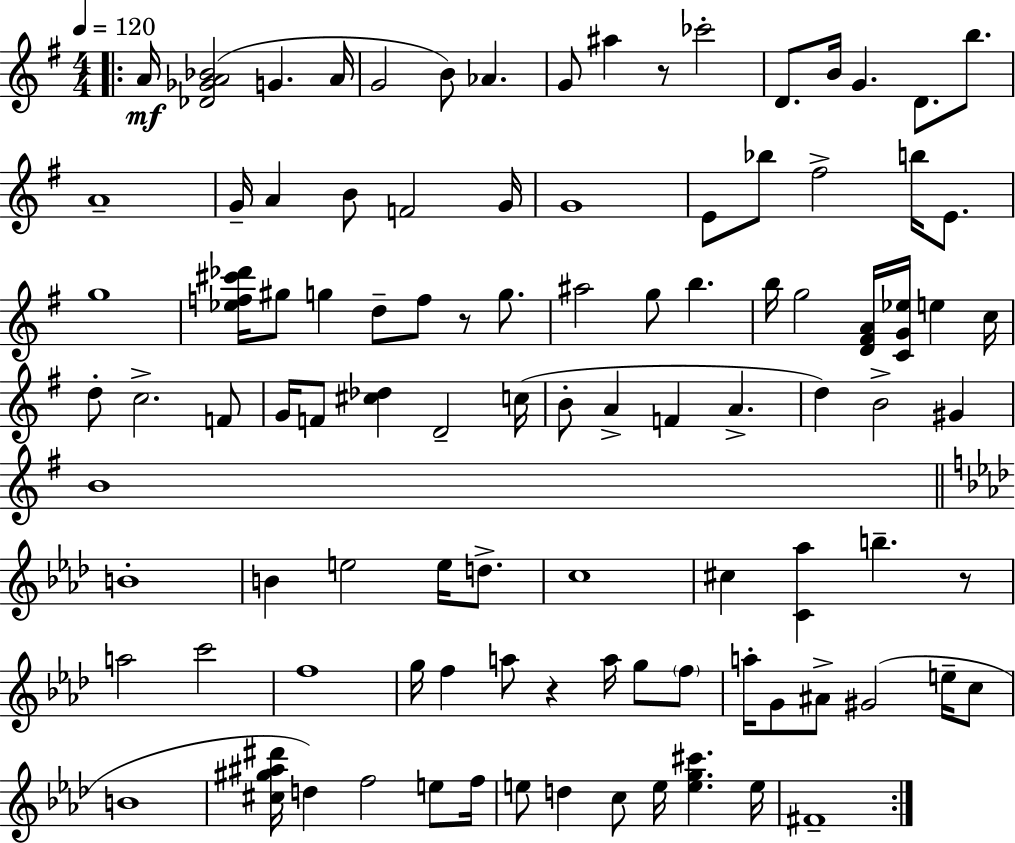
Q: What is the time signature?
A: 4/4